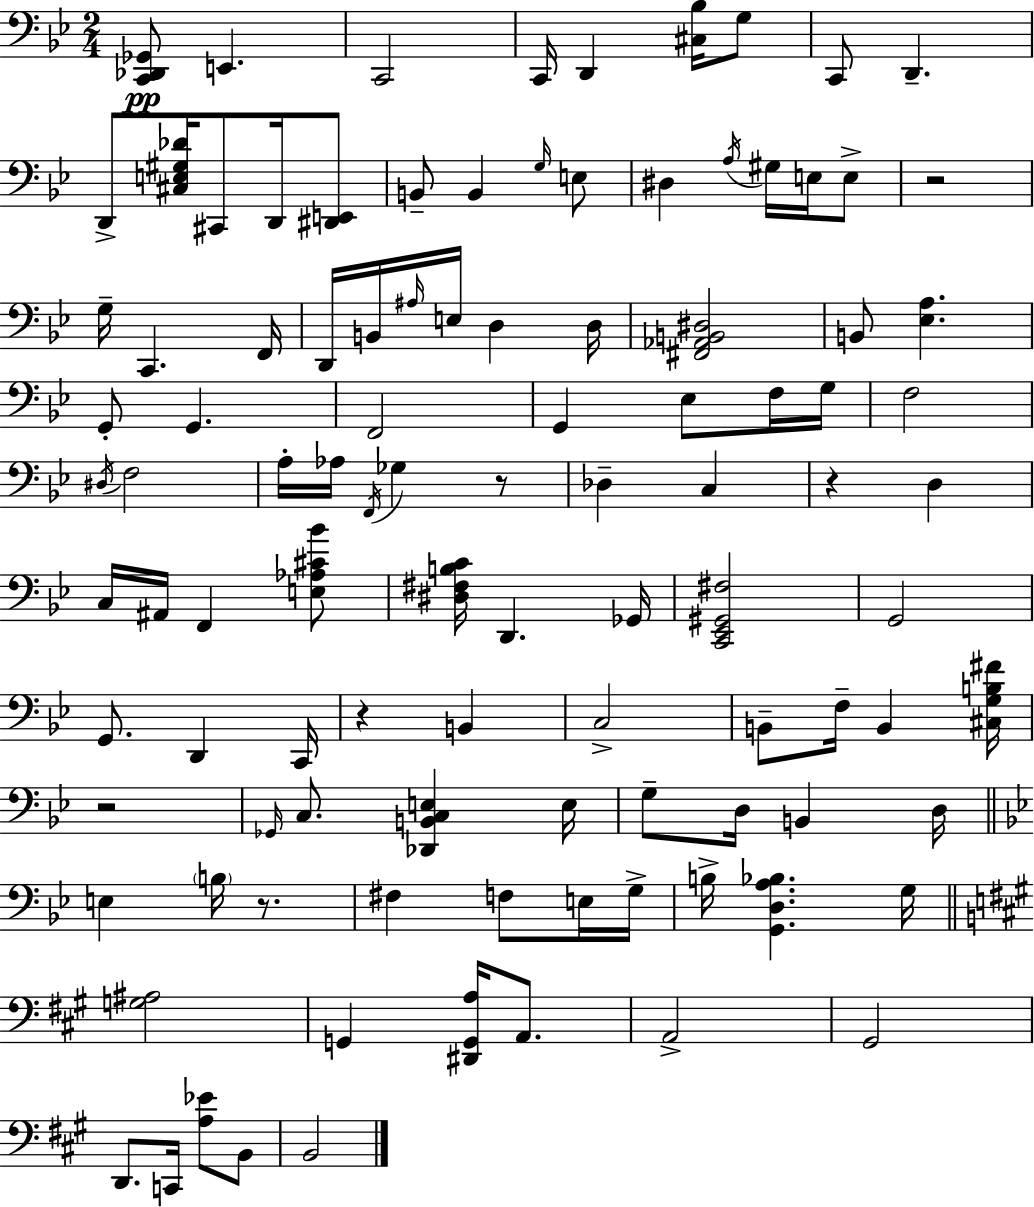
X:1
T:
M:2/4
L:1/8
K:Gm clef=bass
!pp![C,,_D,,_G,,] =E,,3 | C,,4 | C,,/2 D,,2 [^C,B,]/2 G, | C,, !tenuto!D,,3 |
!accent!D,, [^C,=E,^G,_D]/2 ^C,, =D,,/2 [^D,,=E,,] | !tenuto!=B,, =B,,2 {G,/2} =E, | ^D,2 {/A,/2} ^G,/2 =E,/2 !accent!=E, | z4 |
!tenuto!G,/2 C,,3 F,,/2 | D,,/2 =B,,/2 {^A,/2} =E,/2 D,2 D,/2 | [^F,,_A,,=B,,^D,]4 | =B,, [E,A,]3 |
.G,, G,,3 | F,,4 | G,,2 E, F,/2 G,/2 | F,4 |
{/^D,/2} F,4 | .A,/2 _A,/2 {/F,,/2} _G,2 z | !tenuto!_D,2 C,2 | z2 D,2 |
C,/2 ^A,,/2 F,,2 [=E,_A,^CB] | [^D,^F,=B,C]/2 =D,,3 _G,,/2 | [C,,E,,^G,,^F,]4 | G,,4 |
G,,3/2 D,,2 C,,/2 | z2 =B,,2 | !accent!C,4 | !tenuto!=B,, !tenuto!F,/2 =B,,2 [^C,G,=B,^F]/2 |
z4 | {_G,,/2} C,3/2 [_D,,=B,,C,=E,]2 =E,/2 | !tenuto!G, D,/2 =B,,2 D,/2 ||
K:Bb clef=bass
=E,2 =B,/2 z3/2 | ^F,2 =F, =E,/2 !accent!G,/2 | !accent!=B,/2 [G,,D,A,_B,]3 G,/2 ||
K:A clef=bass
[=G,^A,]4 | =G,,2 [^D,,=G,,A,]/2 A,,3/2 | !accent!A,,4 | G,,4 |
D,,3/2 =C,,/2 [A,_E] B,, | B,,4 |]